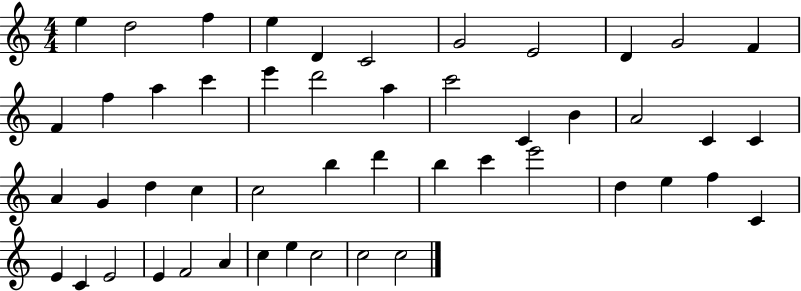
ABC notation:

X:1
T:
M:4/4
L:1/8
K:C
e2 d4 f2 | e2 D2 C4 | G4 E4 | D2 G4 F2 |
F2 f2 a2 c'2 | e'2 d'4 a2 | c'4 C2 B2 | A4 C2 C2 |
A2 G2 d2 c2 | c4 b2 d'2 | b2 c'2 e'4 | d2 e2 f2 C2 |
E2 C2 E4 | E2 F4 A2 | c2 e2 c4 | c4 c4 |]